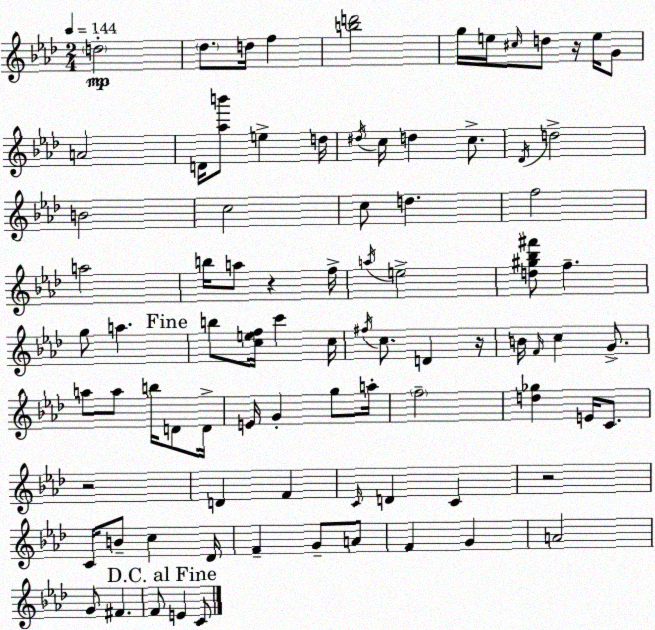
X:1
T:
M:2/4
L:1/8
Q:1/4=144
K:Ab
!mp!.=d4 | d3/2 =d/2 f2 | [=b=d']4 | g/2 =e/2 {^c/2} =d z/2 =e/2 G |
=A4 | =D/2 [a=b'] !accent!=e2 =d/2 | {/^d/2} c/2 =d2 !accent!c3/2 | {/D/2} !accent!=d4 |
=B4 | c4 | c =d3 | f4 |
=a4 | =b/2 =a z2 !accent!f/2 | {/=a/2} !accent!=e4 | [=d^gb^f'] !tenuto!=f3 |
g =a3 "^Fine"| =b [c=ef]/2 c'2 c/2 | {/^f/2} c3/2 =D2 z/2 | =B/2 {F/2} c2 !accent!G3/2 |
=a =a =b/2 =D !accent!=D/2 | =E/2 .G2 g .=a/2 | !tenuto!f4 | [=d_g]2 =E/2 C3/2 |
z4 | =D2 F2 | {C/2} =D2 C2 | z4 |
C/2 !tenuto!=B c2 D/2 | !tenuto!F2 !tenuto!G =A | F2 G2 | =A4 |
G ^F3 | F =E2 C "^D.C. al Fine"|]